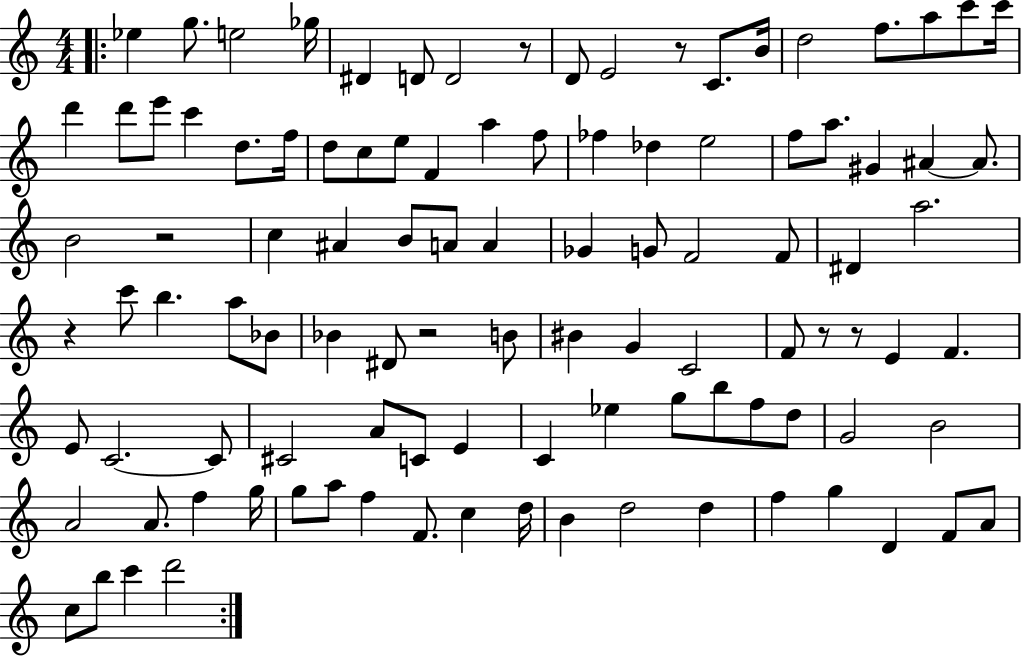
Eb5/q G5/e. E5/h Gb5/s D#4/q D4/e D4/h R/e D4/e E4/h R/e C4/e. B4/s D5/h F5/e. A5/e C6/e C6/s D6/q D6/e E6/e C6/q D5/e. F5/s D5/e C5/e E5/e F4/q A5/q F5/e Fb5/q Db5/q E5/h F5/e A5/e. G#4/q A#4/q A#4/e. B4/h R/h C5/q A#4/q B4/e A4/e A4/q Gb4/q G4/e F4/h F4/e D#4/q A5/h. R/q C6/e B5/q. A5/e Bb4/e Bb4/q D#4/e R/h B4/e B#4/q G4/q C4/h F4/e R/e R/e E4/q F4/q. E4/e C4/h. C4/e C#4/h A4/e C4/e E4/q C4/q Eb5/q G5/e B5/e F5/e D5/e G4/h B4/h A4/h A4/e. F5/q G5/s G5/e A5/e F5/q F4/e. C5/q D5/s B4/q D5/h D5/q F5/q G5/q D4/q F4/e A4/e C5/e B5/e C6/q D6/h